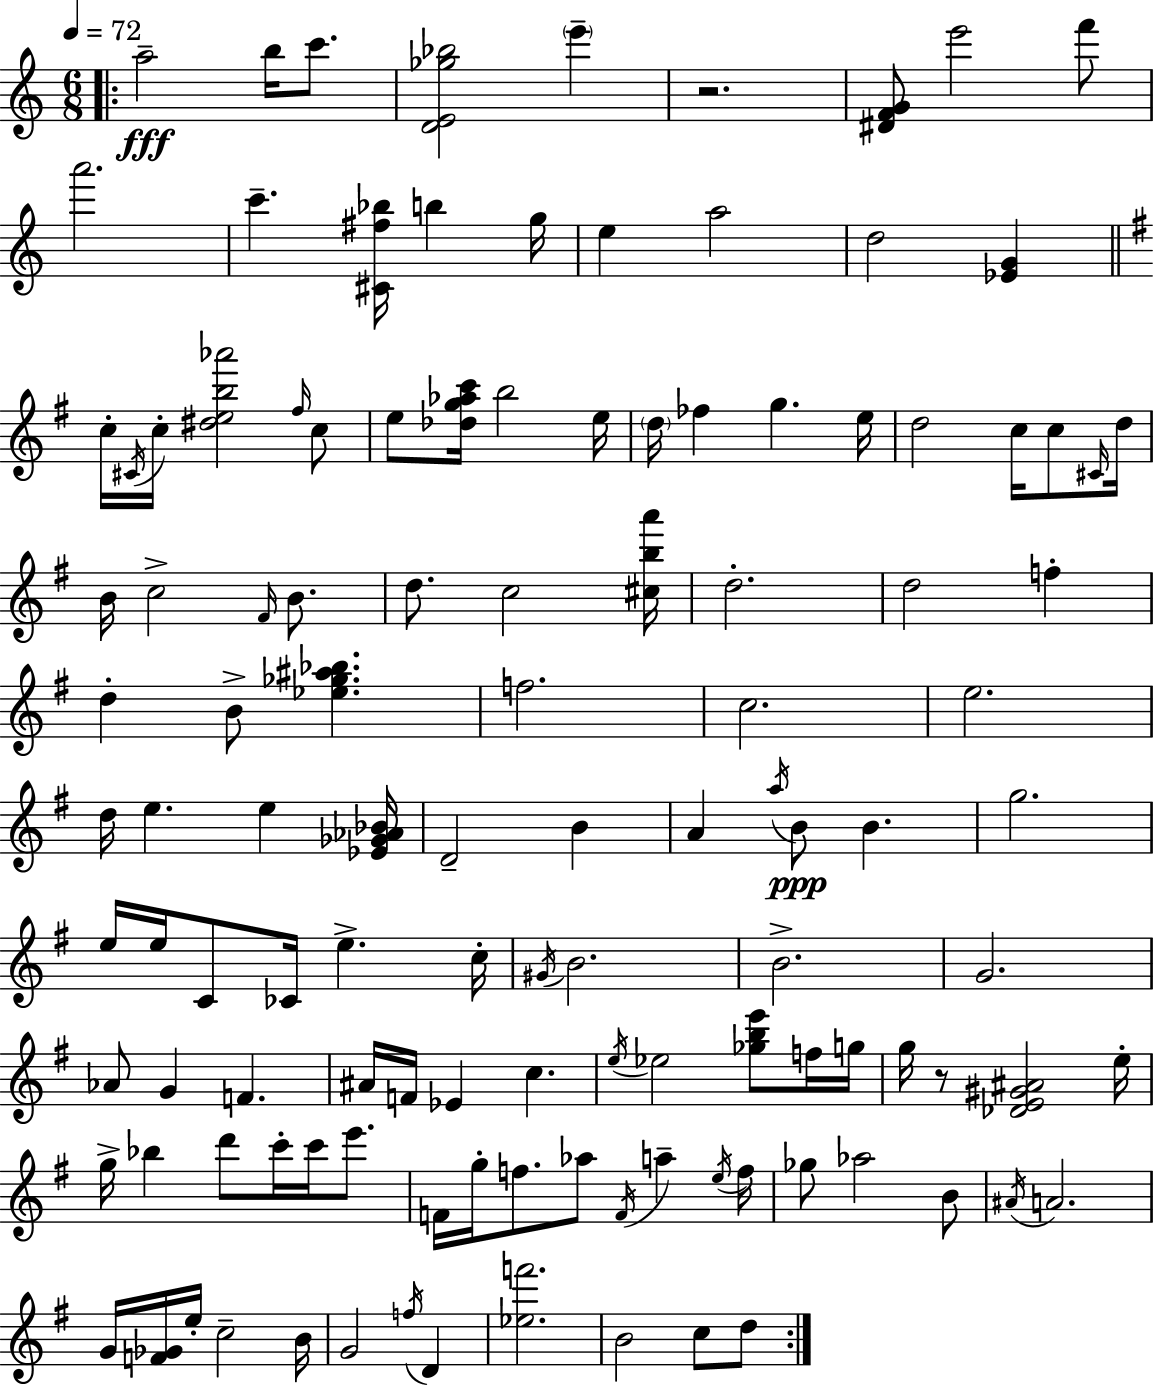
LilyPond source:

{
  \clef treble
  \numericTimeSignature
  \time 6/8
  \key c \major
  \tempo 4 = 72
  \repeat volta 2 { \bar ".|:" a''2--\fff b''16 c'''8. | <d' e' ges'' bes''>2 \parenthesize e'''4-- | r2. | <dis' f' g'>8 e'''2 f'''8 | \break a'''2. | c'''4.-- <cis' fis'' bes''>16 b''4 g''16 | e''4 a''2 | d''2 <ees' g'>4 | \break \bar "||" \break \key e \minor c''16-. \acciaccatura { cis'16 } c''16-. <dis'' e'' b'' aes'''>2 \grace { fis''16 } c''8 | e''8 <des'' g'' aes'' c'''>16 b''2 e''16 | \parenthesize d''16 fes''4 g''4. e''16 | d''2 c''16 c''8 \grace { cis'16 } d''16 | \break b'16 c''2-> \grace { fis'16 } b'8. | d''8. c''2 <cis'' b'' a'''>16 | d''2.-. | d''2 f''4-. | \break d''4-. b'8-> <ees'' ges'' ais'' bes''>4. | f''2. | c''2. | e''2. | \break d''16 e''4. e''4 <ees' ges' aes' bes'>16 | d'2-- b'4 | a'4 \acciaccatura { a''16 }\ppp b'8 b'4. | g''2. | \break e''16 e''16 c'8 ces'16 e''4.-> c''16-. | \acciaccatura { gis'16 } b'2. | b'2.-> | g'2. | \break aes'8 g'4 f'4. | ais'16 f'16 ees'4 c''4. | \acciaccatura { e''16 } ees''2 <ges'' b'' e'''>8 f''16 g''16 | g''16 r8 <des' e' gis' ais'>2 e''16-. | \break g''16-> bes''4 d'''8 c'''16-. c'''16 e'''8. | f'16 g''16-. f''8. aes''8 \acciaccatura { f'16 } a''4-- \acciaccatura { e''16 } f''16 | ges''8 aes''2 b'8 | \acciaccatura { ais'16 } a'2. | \break g'16 <f' ges'>16 e''16-. c''2-- b'16 | g'2 \acciaccatura { f''16 } d'4 | <ees'' f'''>2. | b'2 c''8 d''8 | \break }
}